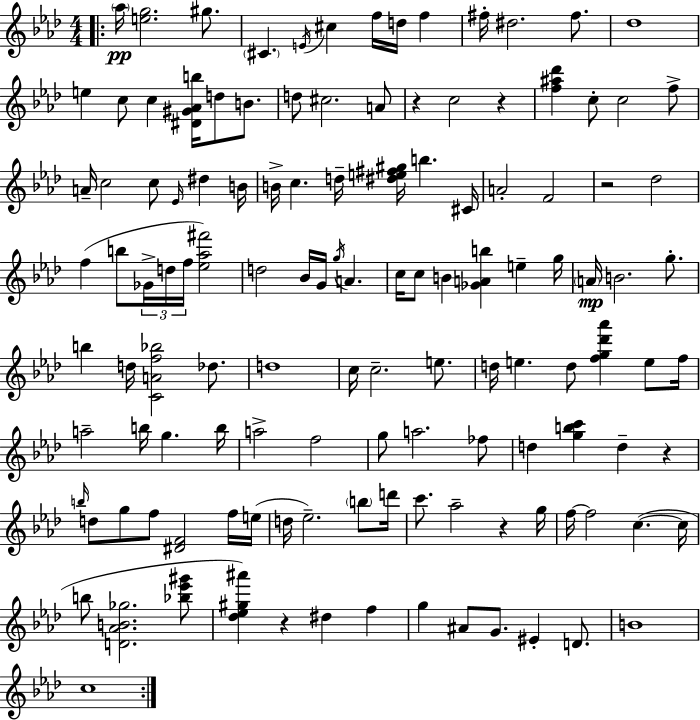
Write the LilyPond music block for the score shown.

{
  \clef treble
  \numericTimeSignature
  \time 4/4
  \key f \minor
  \repeat volta 2 { \bar ".|:" \parenthesize aes''16\pp <e'' g''>2. gis''8. | \parenthesize cis'4. \acciaccatura { e'16 } cis''4 f''16 d''16 f''4 | fis''16-. dis''2. fis''8. | des''1 | \break e''4 c''8 c''4 <dis' gis' aes' b''>16 d''8 b'8. | d''8 cis''2. a'8 | r4 c''2 r4 | <f'' ais'' des'''>4 c''8-. c''2 f''8-> | \break a'16-- c''2 c''8 \grace { ees'16 } dis''4 b'16 | b'16-> c''4. d''16-- <dis'' e'' fis'' gis''>16 b''4. cis'16 | a'2-. f'2 | r2 des''2 | \break f''4( b''8 \tuplet 3/2 { ges'16-> d''16 f''16 } <ees'' aes'' fis'''>2) | d''2 bes'16 g'16 \acciaccatura { g''16 } a'4. | c''16 c''8 b'4 <ges' a' b''>4 e''4-- g''16 | \parenthesize a'16\mp b'2. g''8.-. | \break b''4 d''16 <c' a' f'' bes''>2 des''8. | d''1 | c''16 c''2.-- e''8. | d''16 e''4. d''8 <f'' g'' des''' aes'''>4 e''8 f''16 | \break a''2-- b''16 g''4. b''16 | a''2-> f''2 | g''8 a''2. fes''8 | d''4 <g'' b'' c'''>4 d''4-- r4 | \break \grace { b''16 } d''8 g''8 f''8 <dis' f'>2 f''16 e''16( | d''16 ees''2.--) \parenthesize b''8 d'''16 | c'''8. aes''2-- r4 g''16 | f''16~ f''2 c''4.~( c''16 | \break b''8 <d' aes' b' ges''>2. <bes'' ees''' gis'''>8 | <des'' ees'' gis'' ais'''>4) r4 dis''4 f''4 | g''4 ais'8 g'8. eis'4-. d'8. | b'1 | \break c''1 | }
}